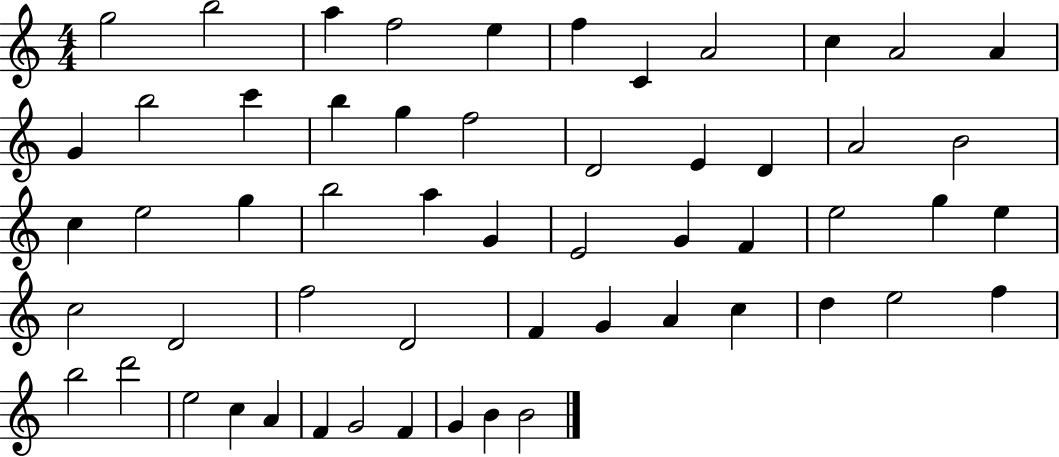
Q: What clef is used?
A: treble